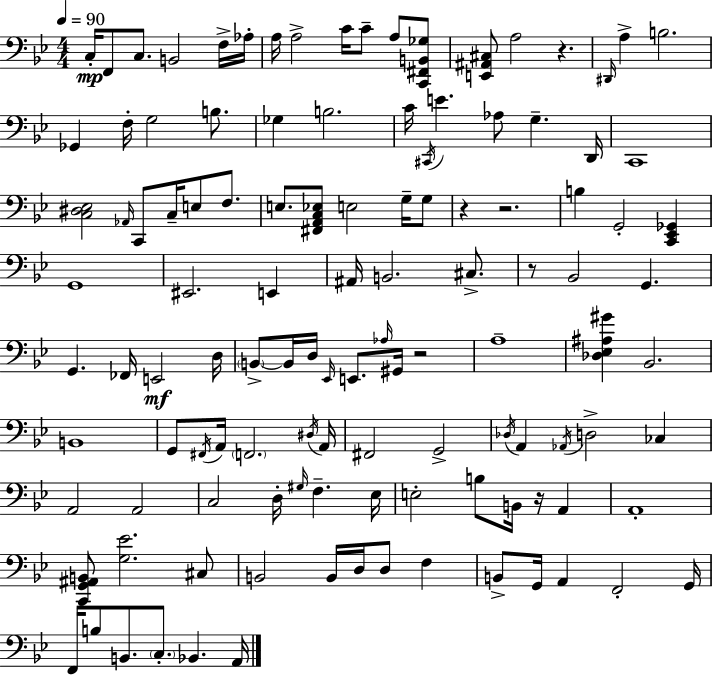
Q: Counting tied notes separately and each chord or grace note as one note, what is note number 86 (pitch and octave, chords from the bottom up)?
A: F3